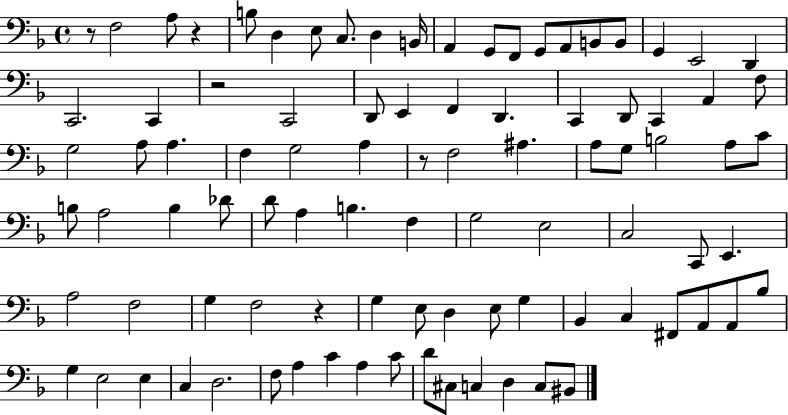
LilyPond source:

{
  \clef bass
  \time 4/4
  \defaultTimeSignature
  \key f \major
  r8 f2 a8 r4 | b8 d4 e8 c8. d4 b,16 | a,4 g,8 f,8 g,8 a,8 b,8 b,8 | g,4 e,2 d,4 | \break c,2. c,4 | r2 c,2 | d,8 e,4 f,4 d,4. | c,4 d,8 c,4 a,4 f8 | \break g2 a8 a4. | f4 g2 a4 | r8 f2 ais4. | a8 g8 b2 a8 c'8 | \break b8 a2 b4 des'8 | d'8 a4 b4. f4 | g2 e2 | c2 c,8 e,4. | \break a2 f2 | g4 f2 r4 | g4 e8 d4 e8 g4 | bes,4 c4 fis,8 a,8 a,8 bes8 | \break g4 e2 e4 | c4 d2. | f8 a4 c'4 a4 c'8 | d'8 cis8 c4 d4 c8 bis,8 | \break \bar "|."
}